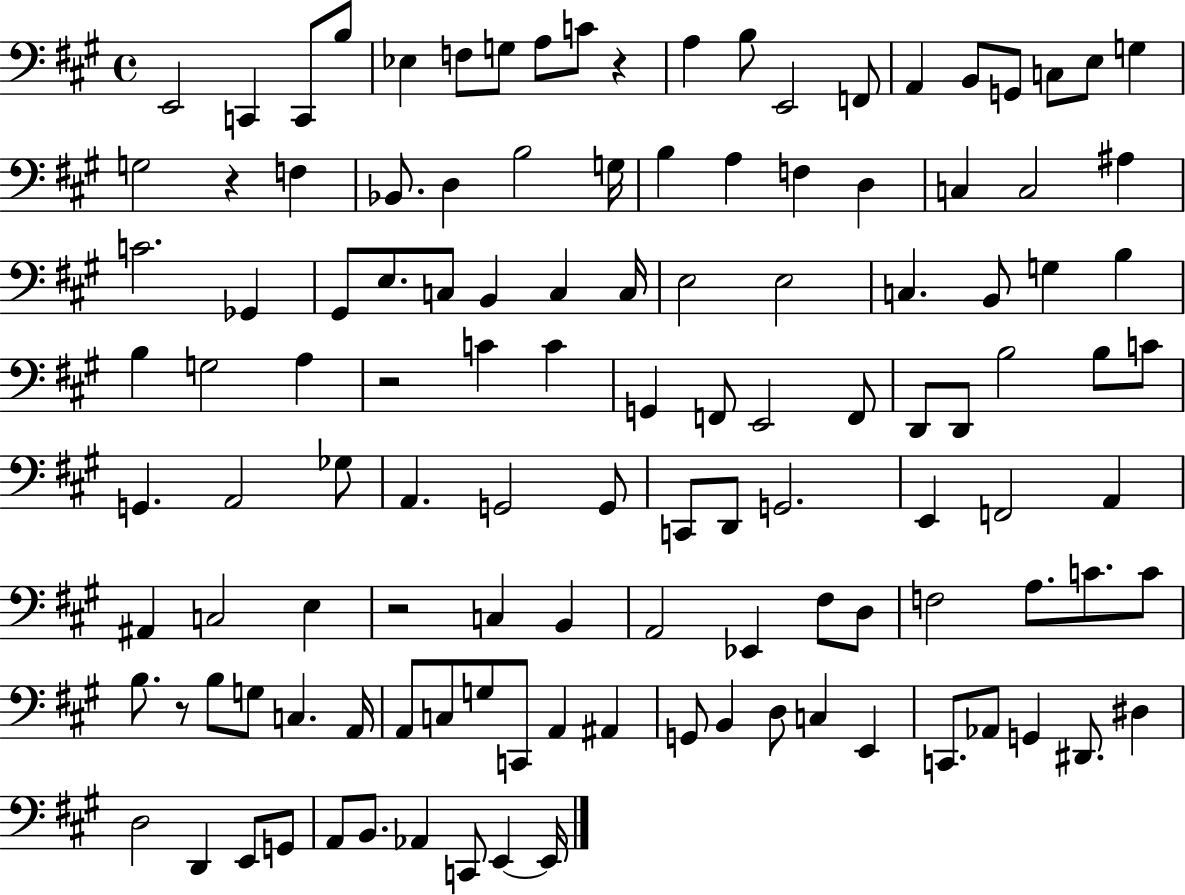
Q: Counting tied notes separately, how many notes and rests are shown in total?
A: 121